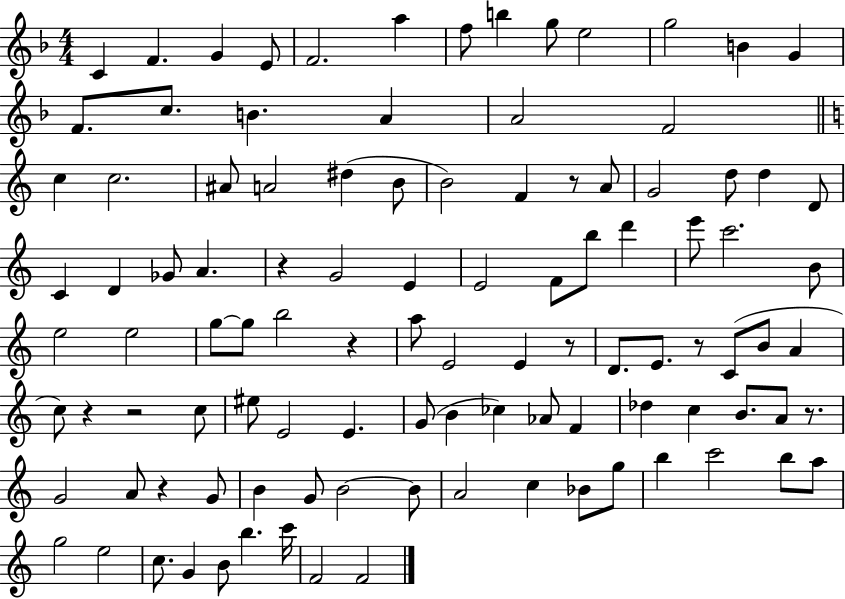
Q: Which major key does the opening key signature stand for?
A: F major